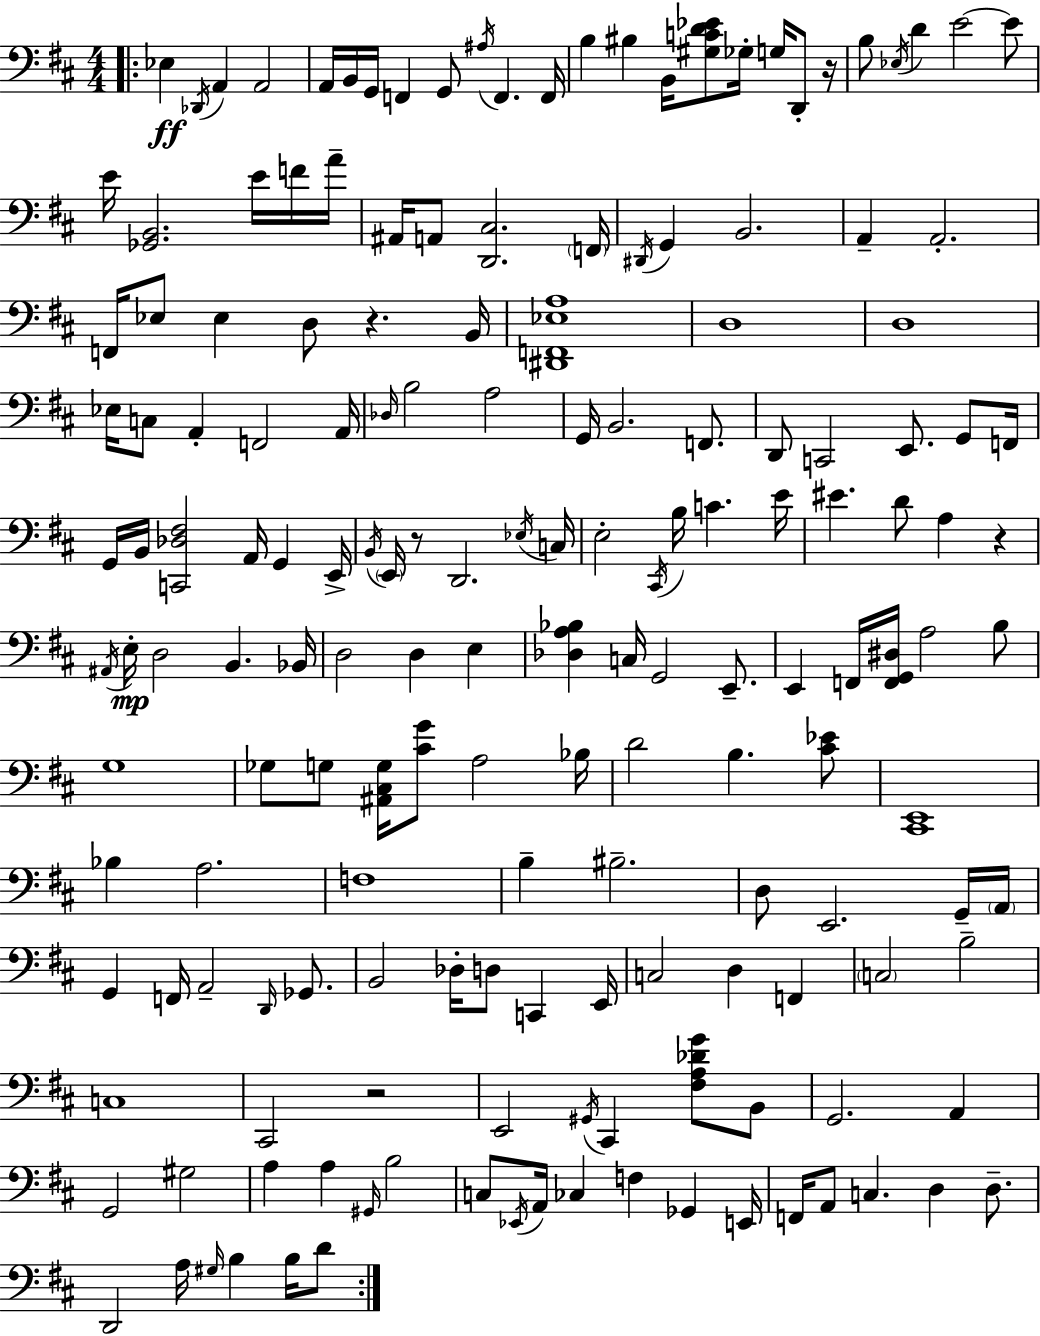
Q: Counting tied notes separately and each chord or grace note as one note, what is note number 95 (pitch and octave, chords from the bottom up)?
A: F2